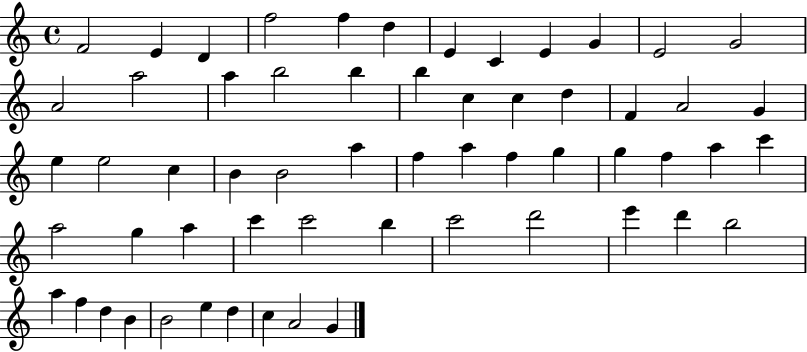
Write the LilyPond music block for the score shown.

{
  \clef treble
  \time 4/4
  \defaultTimeSignature
  \key c \major
  f'2 e'4 d'4 | f''2 f''4 d''4 | e'4 c'4 e'4 g'4 | e'2 g'2 | \break a'2 a''2 | a''4 b''2 b''4 | b''4 c''4 c''4 d''4 | f'4 a'2 g'4 | \break e''4 e''2 c''4 | b'4 b'2 a''4 | f''4 a''4 f''4 g''4 | g''4 f''4 a''4 c'''4 | \break a''2 g''4 a''4 | c'''4 c'''2 b''4 | c'''2 d'''2 | e'''4 d'''4 b''2 | \break a''4 f''4 d''4 b'4 | b'2 e''4 d''4 | c''4 a'2 g'4 | \bar "|."
}